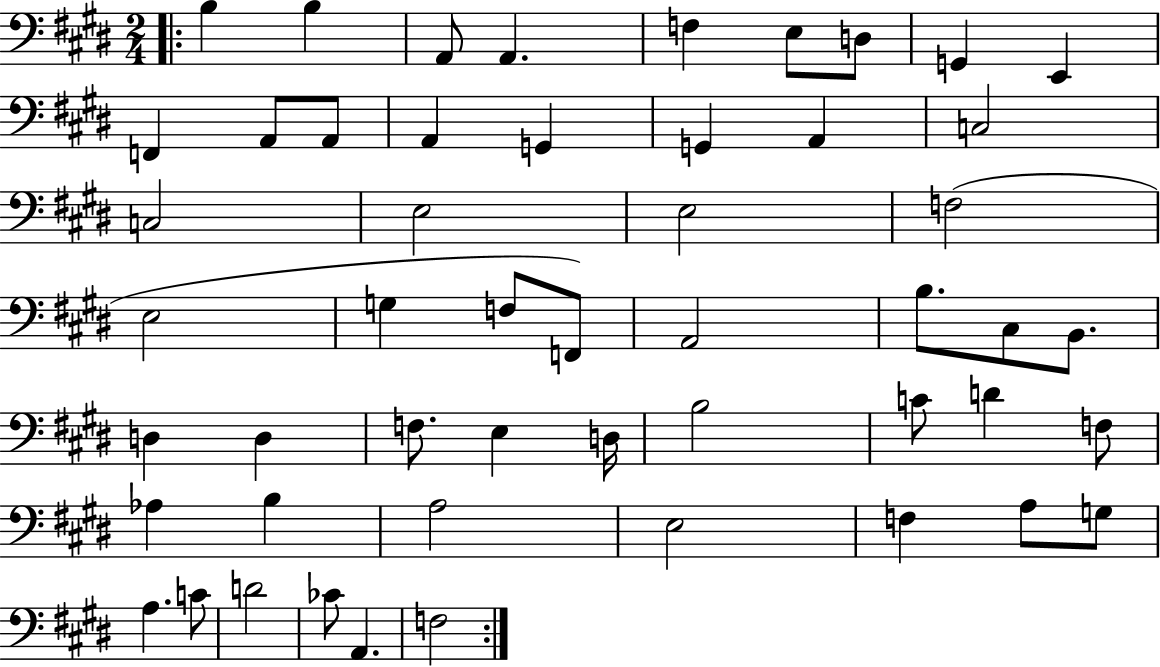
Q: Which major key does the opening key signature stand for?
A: E major